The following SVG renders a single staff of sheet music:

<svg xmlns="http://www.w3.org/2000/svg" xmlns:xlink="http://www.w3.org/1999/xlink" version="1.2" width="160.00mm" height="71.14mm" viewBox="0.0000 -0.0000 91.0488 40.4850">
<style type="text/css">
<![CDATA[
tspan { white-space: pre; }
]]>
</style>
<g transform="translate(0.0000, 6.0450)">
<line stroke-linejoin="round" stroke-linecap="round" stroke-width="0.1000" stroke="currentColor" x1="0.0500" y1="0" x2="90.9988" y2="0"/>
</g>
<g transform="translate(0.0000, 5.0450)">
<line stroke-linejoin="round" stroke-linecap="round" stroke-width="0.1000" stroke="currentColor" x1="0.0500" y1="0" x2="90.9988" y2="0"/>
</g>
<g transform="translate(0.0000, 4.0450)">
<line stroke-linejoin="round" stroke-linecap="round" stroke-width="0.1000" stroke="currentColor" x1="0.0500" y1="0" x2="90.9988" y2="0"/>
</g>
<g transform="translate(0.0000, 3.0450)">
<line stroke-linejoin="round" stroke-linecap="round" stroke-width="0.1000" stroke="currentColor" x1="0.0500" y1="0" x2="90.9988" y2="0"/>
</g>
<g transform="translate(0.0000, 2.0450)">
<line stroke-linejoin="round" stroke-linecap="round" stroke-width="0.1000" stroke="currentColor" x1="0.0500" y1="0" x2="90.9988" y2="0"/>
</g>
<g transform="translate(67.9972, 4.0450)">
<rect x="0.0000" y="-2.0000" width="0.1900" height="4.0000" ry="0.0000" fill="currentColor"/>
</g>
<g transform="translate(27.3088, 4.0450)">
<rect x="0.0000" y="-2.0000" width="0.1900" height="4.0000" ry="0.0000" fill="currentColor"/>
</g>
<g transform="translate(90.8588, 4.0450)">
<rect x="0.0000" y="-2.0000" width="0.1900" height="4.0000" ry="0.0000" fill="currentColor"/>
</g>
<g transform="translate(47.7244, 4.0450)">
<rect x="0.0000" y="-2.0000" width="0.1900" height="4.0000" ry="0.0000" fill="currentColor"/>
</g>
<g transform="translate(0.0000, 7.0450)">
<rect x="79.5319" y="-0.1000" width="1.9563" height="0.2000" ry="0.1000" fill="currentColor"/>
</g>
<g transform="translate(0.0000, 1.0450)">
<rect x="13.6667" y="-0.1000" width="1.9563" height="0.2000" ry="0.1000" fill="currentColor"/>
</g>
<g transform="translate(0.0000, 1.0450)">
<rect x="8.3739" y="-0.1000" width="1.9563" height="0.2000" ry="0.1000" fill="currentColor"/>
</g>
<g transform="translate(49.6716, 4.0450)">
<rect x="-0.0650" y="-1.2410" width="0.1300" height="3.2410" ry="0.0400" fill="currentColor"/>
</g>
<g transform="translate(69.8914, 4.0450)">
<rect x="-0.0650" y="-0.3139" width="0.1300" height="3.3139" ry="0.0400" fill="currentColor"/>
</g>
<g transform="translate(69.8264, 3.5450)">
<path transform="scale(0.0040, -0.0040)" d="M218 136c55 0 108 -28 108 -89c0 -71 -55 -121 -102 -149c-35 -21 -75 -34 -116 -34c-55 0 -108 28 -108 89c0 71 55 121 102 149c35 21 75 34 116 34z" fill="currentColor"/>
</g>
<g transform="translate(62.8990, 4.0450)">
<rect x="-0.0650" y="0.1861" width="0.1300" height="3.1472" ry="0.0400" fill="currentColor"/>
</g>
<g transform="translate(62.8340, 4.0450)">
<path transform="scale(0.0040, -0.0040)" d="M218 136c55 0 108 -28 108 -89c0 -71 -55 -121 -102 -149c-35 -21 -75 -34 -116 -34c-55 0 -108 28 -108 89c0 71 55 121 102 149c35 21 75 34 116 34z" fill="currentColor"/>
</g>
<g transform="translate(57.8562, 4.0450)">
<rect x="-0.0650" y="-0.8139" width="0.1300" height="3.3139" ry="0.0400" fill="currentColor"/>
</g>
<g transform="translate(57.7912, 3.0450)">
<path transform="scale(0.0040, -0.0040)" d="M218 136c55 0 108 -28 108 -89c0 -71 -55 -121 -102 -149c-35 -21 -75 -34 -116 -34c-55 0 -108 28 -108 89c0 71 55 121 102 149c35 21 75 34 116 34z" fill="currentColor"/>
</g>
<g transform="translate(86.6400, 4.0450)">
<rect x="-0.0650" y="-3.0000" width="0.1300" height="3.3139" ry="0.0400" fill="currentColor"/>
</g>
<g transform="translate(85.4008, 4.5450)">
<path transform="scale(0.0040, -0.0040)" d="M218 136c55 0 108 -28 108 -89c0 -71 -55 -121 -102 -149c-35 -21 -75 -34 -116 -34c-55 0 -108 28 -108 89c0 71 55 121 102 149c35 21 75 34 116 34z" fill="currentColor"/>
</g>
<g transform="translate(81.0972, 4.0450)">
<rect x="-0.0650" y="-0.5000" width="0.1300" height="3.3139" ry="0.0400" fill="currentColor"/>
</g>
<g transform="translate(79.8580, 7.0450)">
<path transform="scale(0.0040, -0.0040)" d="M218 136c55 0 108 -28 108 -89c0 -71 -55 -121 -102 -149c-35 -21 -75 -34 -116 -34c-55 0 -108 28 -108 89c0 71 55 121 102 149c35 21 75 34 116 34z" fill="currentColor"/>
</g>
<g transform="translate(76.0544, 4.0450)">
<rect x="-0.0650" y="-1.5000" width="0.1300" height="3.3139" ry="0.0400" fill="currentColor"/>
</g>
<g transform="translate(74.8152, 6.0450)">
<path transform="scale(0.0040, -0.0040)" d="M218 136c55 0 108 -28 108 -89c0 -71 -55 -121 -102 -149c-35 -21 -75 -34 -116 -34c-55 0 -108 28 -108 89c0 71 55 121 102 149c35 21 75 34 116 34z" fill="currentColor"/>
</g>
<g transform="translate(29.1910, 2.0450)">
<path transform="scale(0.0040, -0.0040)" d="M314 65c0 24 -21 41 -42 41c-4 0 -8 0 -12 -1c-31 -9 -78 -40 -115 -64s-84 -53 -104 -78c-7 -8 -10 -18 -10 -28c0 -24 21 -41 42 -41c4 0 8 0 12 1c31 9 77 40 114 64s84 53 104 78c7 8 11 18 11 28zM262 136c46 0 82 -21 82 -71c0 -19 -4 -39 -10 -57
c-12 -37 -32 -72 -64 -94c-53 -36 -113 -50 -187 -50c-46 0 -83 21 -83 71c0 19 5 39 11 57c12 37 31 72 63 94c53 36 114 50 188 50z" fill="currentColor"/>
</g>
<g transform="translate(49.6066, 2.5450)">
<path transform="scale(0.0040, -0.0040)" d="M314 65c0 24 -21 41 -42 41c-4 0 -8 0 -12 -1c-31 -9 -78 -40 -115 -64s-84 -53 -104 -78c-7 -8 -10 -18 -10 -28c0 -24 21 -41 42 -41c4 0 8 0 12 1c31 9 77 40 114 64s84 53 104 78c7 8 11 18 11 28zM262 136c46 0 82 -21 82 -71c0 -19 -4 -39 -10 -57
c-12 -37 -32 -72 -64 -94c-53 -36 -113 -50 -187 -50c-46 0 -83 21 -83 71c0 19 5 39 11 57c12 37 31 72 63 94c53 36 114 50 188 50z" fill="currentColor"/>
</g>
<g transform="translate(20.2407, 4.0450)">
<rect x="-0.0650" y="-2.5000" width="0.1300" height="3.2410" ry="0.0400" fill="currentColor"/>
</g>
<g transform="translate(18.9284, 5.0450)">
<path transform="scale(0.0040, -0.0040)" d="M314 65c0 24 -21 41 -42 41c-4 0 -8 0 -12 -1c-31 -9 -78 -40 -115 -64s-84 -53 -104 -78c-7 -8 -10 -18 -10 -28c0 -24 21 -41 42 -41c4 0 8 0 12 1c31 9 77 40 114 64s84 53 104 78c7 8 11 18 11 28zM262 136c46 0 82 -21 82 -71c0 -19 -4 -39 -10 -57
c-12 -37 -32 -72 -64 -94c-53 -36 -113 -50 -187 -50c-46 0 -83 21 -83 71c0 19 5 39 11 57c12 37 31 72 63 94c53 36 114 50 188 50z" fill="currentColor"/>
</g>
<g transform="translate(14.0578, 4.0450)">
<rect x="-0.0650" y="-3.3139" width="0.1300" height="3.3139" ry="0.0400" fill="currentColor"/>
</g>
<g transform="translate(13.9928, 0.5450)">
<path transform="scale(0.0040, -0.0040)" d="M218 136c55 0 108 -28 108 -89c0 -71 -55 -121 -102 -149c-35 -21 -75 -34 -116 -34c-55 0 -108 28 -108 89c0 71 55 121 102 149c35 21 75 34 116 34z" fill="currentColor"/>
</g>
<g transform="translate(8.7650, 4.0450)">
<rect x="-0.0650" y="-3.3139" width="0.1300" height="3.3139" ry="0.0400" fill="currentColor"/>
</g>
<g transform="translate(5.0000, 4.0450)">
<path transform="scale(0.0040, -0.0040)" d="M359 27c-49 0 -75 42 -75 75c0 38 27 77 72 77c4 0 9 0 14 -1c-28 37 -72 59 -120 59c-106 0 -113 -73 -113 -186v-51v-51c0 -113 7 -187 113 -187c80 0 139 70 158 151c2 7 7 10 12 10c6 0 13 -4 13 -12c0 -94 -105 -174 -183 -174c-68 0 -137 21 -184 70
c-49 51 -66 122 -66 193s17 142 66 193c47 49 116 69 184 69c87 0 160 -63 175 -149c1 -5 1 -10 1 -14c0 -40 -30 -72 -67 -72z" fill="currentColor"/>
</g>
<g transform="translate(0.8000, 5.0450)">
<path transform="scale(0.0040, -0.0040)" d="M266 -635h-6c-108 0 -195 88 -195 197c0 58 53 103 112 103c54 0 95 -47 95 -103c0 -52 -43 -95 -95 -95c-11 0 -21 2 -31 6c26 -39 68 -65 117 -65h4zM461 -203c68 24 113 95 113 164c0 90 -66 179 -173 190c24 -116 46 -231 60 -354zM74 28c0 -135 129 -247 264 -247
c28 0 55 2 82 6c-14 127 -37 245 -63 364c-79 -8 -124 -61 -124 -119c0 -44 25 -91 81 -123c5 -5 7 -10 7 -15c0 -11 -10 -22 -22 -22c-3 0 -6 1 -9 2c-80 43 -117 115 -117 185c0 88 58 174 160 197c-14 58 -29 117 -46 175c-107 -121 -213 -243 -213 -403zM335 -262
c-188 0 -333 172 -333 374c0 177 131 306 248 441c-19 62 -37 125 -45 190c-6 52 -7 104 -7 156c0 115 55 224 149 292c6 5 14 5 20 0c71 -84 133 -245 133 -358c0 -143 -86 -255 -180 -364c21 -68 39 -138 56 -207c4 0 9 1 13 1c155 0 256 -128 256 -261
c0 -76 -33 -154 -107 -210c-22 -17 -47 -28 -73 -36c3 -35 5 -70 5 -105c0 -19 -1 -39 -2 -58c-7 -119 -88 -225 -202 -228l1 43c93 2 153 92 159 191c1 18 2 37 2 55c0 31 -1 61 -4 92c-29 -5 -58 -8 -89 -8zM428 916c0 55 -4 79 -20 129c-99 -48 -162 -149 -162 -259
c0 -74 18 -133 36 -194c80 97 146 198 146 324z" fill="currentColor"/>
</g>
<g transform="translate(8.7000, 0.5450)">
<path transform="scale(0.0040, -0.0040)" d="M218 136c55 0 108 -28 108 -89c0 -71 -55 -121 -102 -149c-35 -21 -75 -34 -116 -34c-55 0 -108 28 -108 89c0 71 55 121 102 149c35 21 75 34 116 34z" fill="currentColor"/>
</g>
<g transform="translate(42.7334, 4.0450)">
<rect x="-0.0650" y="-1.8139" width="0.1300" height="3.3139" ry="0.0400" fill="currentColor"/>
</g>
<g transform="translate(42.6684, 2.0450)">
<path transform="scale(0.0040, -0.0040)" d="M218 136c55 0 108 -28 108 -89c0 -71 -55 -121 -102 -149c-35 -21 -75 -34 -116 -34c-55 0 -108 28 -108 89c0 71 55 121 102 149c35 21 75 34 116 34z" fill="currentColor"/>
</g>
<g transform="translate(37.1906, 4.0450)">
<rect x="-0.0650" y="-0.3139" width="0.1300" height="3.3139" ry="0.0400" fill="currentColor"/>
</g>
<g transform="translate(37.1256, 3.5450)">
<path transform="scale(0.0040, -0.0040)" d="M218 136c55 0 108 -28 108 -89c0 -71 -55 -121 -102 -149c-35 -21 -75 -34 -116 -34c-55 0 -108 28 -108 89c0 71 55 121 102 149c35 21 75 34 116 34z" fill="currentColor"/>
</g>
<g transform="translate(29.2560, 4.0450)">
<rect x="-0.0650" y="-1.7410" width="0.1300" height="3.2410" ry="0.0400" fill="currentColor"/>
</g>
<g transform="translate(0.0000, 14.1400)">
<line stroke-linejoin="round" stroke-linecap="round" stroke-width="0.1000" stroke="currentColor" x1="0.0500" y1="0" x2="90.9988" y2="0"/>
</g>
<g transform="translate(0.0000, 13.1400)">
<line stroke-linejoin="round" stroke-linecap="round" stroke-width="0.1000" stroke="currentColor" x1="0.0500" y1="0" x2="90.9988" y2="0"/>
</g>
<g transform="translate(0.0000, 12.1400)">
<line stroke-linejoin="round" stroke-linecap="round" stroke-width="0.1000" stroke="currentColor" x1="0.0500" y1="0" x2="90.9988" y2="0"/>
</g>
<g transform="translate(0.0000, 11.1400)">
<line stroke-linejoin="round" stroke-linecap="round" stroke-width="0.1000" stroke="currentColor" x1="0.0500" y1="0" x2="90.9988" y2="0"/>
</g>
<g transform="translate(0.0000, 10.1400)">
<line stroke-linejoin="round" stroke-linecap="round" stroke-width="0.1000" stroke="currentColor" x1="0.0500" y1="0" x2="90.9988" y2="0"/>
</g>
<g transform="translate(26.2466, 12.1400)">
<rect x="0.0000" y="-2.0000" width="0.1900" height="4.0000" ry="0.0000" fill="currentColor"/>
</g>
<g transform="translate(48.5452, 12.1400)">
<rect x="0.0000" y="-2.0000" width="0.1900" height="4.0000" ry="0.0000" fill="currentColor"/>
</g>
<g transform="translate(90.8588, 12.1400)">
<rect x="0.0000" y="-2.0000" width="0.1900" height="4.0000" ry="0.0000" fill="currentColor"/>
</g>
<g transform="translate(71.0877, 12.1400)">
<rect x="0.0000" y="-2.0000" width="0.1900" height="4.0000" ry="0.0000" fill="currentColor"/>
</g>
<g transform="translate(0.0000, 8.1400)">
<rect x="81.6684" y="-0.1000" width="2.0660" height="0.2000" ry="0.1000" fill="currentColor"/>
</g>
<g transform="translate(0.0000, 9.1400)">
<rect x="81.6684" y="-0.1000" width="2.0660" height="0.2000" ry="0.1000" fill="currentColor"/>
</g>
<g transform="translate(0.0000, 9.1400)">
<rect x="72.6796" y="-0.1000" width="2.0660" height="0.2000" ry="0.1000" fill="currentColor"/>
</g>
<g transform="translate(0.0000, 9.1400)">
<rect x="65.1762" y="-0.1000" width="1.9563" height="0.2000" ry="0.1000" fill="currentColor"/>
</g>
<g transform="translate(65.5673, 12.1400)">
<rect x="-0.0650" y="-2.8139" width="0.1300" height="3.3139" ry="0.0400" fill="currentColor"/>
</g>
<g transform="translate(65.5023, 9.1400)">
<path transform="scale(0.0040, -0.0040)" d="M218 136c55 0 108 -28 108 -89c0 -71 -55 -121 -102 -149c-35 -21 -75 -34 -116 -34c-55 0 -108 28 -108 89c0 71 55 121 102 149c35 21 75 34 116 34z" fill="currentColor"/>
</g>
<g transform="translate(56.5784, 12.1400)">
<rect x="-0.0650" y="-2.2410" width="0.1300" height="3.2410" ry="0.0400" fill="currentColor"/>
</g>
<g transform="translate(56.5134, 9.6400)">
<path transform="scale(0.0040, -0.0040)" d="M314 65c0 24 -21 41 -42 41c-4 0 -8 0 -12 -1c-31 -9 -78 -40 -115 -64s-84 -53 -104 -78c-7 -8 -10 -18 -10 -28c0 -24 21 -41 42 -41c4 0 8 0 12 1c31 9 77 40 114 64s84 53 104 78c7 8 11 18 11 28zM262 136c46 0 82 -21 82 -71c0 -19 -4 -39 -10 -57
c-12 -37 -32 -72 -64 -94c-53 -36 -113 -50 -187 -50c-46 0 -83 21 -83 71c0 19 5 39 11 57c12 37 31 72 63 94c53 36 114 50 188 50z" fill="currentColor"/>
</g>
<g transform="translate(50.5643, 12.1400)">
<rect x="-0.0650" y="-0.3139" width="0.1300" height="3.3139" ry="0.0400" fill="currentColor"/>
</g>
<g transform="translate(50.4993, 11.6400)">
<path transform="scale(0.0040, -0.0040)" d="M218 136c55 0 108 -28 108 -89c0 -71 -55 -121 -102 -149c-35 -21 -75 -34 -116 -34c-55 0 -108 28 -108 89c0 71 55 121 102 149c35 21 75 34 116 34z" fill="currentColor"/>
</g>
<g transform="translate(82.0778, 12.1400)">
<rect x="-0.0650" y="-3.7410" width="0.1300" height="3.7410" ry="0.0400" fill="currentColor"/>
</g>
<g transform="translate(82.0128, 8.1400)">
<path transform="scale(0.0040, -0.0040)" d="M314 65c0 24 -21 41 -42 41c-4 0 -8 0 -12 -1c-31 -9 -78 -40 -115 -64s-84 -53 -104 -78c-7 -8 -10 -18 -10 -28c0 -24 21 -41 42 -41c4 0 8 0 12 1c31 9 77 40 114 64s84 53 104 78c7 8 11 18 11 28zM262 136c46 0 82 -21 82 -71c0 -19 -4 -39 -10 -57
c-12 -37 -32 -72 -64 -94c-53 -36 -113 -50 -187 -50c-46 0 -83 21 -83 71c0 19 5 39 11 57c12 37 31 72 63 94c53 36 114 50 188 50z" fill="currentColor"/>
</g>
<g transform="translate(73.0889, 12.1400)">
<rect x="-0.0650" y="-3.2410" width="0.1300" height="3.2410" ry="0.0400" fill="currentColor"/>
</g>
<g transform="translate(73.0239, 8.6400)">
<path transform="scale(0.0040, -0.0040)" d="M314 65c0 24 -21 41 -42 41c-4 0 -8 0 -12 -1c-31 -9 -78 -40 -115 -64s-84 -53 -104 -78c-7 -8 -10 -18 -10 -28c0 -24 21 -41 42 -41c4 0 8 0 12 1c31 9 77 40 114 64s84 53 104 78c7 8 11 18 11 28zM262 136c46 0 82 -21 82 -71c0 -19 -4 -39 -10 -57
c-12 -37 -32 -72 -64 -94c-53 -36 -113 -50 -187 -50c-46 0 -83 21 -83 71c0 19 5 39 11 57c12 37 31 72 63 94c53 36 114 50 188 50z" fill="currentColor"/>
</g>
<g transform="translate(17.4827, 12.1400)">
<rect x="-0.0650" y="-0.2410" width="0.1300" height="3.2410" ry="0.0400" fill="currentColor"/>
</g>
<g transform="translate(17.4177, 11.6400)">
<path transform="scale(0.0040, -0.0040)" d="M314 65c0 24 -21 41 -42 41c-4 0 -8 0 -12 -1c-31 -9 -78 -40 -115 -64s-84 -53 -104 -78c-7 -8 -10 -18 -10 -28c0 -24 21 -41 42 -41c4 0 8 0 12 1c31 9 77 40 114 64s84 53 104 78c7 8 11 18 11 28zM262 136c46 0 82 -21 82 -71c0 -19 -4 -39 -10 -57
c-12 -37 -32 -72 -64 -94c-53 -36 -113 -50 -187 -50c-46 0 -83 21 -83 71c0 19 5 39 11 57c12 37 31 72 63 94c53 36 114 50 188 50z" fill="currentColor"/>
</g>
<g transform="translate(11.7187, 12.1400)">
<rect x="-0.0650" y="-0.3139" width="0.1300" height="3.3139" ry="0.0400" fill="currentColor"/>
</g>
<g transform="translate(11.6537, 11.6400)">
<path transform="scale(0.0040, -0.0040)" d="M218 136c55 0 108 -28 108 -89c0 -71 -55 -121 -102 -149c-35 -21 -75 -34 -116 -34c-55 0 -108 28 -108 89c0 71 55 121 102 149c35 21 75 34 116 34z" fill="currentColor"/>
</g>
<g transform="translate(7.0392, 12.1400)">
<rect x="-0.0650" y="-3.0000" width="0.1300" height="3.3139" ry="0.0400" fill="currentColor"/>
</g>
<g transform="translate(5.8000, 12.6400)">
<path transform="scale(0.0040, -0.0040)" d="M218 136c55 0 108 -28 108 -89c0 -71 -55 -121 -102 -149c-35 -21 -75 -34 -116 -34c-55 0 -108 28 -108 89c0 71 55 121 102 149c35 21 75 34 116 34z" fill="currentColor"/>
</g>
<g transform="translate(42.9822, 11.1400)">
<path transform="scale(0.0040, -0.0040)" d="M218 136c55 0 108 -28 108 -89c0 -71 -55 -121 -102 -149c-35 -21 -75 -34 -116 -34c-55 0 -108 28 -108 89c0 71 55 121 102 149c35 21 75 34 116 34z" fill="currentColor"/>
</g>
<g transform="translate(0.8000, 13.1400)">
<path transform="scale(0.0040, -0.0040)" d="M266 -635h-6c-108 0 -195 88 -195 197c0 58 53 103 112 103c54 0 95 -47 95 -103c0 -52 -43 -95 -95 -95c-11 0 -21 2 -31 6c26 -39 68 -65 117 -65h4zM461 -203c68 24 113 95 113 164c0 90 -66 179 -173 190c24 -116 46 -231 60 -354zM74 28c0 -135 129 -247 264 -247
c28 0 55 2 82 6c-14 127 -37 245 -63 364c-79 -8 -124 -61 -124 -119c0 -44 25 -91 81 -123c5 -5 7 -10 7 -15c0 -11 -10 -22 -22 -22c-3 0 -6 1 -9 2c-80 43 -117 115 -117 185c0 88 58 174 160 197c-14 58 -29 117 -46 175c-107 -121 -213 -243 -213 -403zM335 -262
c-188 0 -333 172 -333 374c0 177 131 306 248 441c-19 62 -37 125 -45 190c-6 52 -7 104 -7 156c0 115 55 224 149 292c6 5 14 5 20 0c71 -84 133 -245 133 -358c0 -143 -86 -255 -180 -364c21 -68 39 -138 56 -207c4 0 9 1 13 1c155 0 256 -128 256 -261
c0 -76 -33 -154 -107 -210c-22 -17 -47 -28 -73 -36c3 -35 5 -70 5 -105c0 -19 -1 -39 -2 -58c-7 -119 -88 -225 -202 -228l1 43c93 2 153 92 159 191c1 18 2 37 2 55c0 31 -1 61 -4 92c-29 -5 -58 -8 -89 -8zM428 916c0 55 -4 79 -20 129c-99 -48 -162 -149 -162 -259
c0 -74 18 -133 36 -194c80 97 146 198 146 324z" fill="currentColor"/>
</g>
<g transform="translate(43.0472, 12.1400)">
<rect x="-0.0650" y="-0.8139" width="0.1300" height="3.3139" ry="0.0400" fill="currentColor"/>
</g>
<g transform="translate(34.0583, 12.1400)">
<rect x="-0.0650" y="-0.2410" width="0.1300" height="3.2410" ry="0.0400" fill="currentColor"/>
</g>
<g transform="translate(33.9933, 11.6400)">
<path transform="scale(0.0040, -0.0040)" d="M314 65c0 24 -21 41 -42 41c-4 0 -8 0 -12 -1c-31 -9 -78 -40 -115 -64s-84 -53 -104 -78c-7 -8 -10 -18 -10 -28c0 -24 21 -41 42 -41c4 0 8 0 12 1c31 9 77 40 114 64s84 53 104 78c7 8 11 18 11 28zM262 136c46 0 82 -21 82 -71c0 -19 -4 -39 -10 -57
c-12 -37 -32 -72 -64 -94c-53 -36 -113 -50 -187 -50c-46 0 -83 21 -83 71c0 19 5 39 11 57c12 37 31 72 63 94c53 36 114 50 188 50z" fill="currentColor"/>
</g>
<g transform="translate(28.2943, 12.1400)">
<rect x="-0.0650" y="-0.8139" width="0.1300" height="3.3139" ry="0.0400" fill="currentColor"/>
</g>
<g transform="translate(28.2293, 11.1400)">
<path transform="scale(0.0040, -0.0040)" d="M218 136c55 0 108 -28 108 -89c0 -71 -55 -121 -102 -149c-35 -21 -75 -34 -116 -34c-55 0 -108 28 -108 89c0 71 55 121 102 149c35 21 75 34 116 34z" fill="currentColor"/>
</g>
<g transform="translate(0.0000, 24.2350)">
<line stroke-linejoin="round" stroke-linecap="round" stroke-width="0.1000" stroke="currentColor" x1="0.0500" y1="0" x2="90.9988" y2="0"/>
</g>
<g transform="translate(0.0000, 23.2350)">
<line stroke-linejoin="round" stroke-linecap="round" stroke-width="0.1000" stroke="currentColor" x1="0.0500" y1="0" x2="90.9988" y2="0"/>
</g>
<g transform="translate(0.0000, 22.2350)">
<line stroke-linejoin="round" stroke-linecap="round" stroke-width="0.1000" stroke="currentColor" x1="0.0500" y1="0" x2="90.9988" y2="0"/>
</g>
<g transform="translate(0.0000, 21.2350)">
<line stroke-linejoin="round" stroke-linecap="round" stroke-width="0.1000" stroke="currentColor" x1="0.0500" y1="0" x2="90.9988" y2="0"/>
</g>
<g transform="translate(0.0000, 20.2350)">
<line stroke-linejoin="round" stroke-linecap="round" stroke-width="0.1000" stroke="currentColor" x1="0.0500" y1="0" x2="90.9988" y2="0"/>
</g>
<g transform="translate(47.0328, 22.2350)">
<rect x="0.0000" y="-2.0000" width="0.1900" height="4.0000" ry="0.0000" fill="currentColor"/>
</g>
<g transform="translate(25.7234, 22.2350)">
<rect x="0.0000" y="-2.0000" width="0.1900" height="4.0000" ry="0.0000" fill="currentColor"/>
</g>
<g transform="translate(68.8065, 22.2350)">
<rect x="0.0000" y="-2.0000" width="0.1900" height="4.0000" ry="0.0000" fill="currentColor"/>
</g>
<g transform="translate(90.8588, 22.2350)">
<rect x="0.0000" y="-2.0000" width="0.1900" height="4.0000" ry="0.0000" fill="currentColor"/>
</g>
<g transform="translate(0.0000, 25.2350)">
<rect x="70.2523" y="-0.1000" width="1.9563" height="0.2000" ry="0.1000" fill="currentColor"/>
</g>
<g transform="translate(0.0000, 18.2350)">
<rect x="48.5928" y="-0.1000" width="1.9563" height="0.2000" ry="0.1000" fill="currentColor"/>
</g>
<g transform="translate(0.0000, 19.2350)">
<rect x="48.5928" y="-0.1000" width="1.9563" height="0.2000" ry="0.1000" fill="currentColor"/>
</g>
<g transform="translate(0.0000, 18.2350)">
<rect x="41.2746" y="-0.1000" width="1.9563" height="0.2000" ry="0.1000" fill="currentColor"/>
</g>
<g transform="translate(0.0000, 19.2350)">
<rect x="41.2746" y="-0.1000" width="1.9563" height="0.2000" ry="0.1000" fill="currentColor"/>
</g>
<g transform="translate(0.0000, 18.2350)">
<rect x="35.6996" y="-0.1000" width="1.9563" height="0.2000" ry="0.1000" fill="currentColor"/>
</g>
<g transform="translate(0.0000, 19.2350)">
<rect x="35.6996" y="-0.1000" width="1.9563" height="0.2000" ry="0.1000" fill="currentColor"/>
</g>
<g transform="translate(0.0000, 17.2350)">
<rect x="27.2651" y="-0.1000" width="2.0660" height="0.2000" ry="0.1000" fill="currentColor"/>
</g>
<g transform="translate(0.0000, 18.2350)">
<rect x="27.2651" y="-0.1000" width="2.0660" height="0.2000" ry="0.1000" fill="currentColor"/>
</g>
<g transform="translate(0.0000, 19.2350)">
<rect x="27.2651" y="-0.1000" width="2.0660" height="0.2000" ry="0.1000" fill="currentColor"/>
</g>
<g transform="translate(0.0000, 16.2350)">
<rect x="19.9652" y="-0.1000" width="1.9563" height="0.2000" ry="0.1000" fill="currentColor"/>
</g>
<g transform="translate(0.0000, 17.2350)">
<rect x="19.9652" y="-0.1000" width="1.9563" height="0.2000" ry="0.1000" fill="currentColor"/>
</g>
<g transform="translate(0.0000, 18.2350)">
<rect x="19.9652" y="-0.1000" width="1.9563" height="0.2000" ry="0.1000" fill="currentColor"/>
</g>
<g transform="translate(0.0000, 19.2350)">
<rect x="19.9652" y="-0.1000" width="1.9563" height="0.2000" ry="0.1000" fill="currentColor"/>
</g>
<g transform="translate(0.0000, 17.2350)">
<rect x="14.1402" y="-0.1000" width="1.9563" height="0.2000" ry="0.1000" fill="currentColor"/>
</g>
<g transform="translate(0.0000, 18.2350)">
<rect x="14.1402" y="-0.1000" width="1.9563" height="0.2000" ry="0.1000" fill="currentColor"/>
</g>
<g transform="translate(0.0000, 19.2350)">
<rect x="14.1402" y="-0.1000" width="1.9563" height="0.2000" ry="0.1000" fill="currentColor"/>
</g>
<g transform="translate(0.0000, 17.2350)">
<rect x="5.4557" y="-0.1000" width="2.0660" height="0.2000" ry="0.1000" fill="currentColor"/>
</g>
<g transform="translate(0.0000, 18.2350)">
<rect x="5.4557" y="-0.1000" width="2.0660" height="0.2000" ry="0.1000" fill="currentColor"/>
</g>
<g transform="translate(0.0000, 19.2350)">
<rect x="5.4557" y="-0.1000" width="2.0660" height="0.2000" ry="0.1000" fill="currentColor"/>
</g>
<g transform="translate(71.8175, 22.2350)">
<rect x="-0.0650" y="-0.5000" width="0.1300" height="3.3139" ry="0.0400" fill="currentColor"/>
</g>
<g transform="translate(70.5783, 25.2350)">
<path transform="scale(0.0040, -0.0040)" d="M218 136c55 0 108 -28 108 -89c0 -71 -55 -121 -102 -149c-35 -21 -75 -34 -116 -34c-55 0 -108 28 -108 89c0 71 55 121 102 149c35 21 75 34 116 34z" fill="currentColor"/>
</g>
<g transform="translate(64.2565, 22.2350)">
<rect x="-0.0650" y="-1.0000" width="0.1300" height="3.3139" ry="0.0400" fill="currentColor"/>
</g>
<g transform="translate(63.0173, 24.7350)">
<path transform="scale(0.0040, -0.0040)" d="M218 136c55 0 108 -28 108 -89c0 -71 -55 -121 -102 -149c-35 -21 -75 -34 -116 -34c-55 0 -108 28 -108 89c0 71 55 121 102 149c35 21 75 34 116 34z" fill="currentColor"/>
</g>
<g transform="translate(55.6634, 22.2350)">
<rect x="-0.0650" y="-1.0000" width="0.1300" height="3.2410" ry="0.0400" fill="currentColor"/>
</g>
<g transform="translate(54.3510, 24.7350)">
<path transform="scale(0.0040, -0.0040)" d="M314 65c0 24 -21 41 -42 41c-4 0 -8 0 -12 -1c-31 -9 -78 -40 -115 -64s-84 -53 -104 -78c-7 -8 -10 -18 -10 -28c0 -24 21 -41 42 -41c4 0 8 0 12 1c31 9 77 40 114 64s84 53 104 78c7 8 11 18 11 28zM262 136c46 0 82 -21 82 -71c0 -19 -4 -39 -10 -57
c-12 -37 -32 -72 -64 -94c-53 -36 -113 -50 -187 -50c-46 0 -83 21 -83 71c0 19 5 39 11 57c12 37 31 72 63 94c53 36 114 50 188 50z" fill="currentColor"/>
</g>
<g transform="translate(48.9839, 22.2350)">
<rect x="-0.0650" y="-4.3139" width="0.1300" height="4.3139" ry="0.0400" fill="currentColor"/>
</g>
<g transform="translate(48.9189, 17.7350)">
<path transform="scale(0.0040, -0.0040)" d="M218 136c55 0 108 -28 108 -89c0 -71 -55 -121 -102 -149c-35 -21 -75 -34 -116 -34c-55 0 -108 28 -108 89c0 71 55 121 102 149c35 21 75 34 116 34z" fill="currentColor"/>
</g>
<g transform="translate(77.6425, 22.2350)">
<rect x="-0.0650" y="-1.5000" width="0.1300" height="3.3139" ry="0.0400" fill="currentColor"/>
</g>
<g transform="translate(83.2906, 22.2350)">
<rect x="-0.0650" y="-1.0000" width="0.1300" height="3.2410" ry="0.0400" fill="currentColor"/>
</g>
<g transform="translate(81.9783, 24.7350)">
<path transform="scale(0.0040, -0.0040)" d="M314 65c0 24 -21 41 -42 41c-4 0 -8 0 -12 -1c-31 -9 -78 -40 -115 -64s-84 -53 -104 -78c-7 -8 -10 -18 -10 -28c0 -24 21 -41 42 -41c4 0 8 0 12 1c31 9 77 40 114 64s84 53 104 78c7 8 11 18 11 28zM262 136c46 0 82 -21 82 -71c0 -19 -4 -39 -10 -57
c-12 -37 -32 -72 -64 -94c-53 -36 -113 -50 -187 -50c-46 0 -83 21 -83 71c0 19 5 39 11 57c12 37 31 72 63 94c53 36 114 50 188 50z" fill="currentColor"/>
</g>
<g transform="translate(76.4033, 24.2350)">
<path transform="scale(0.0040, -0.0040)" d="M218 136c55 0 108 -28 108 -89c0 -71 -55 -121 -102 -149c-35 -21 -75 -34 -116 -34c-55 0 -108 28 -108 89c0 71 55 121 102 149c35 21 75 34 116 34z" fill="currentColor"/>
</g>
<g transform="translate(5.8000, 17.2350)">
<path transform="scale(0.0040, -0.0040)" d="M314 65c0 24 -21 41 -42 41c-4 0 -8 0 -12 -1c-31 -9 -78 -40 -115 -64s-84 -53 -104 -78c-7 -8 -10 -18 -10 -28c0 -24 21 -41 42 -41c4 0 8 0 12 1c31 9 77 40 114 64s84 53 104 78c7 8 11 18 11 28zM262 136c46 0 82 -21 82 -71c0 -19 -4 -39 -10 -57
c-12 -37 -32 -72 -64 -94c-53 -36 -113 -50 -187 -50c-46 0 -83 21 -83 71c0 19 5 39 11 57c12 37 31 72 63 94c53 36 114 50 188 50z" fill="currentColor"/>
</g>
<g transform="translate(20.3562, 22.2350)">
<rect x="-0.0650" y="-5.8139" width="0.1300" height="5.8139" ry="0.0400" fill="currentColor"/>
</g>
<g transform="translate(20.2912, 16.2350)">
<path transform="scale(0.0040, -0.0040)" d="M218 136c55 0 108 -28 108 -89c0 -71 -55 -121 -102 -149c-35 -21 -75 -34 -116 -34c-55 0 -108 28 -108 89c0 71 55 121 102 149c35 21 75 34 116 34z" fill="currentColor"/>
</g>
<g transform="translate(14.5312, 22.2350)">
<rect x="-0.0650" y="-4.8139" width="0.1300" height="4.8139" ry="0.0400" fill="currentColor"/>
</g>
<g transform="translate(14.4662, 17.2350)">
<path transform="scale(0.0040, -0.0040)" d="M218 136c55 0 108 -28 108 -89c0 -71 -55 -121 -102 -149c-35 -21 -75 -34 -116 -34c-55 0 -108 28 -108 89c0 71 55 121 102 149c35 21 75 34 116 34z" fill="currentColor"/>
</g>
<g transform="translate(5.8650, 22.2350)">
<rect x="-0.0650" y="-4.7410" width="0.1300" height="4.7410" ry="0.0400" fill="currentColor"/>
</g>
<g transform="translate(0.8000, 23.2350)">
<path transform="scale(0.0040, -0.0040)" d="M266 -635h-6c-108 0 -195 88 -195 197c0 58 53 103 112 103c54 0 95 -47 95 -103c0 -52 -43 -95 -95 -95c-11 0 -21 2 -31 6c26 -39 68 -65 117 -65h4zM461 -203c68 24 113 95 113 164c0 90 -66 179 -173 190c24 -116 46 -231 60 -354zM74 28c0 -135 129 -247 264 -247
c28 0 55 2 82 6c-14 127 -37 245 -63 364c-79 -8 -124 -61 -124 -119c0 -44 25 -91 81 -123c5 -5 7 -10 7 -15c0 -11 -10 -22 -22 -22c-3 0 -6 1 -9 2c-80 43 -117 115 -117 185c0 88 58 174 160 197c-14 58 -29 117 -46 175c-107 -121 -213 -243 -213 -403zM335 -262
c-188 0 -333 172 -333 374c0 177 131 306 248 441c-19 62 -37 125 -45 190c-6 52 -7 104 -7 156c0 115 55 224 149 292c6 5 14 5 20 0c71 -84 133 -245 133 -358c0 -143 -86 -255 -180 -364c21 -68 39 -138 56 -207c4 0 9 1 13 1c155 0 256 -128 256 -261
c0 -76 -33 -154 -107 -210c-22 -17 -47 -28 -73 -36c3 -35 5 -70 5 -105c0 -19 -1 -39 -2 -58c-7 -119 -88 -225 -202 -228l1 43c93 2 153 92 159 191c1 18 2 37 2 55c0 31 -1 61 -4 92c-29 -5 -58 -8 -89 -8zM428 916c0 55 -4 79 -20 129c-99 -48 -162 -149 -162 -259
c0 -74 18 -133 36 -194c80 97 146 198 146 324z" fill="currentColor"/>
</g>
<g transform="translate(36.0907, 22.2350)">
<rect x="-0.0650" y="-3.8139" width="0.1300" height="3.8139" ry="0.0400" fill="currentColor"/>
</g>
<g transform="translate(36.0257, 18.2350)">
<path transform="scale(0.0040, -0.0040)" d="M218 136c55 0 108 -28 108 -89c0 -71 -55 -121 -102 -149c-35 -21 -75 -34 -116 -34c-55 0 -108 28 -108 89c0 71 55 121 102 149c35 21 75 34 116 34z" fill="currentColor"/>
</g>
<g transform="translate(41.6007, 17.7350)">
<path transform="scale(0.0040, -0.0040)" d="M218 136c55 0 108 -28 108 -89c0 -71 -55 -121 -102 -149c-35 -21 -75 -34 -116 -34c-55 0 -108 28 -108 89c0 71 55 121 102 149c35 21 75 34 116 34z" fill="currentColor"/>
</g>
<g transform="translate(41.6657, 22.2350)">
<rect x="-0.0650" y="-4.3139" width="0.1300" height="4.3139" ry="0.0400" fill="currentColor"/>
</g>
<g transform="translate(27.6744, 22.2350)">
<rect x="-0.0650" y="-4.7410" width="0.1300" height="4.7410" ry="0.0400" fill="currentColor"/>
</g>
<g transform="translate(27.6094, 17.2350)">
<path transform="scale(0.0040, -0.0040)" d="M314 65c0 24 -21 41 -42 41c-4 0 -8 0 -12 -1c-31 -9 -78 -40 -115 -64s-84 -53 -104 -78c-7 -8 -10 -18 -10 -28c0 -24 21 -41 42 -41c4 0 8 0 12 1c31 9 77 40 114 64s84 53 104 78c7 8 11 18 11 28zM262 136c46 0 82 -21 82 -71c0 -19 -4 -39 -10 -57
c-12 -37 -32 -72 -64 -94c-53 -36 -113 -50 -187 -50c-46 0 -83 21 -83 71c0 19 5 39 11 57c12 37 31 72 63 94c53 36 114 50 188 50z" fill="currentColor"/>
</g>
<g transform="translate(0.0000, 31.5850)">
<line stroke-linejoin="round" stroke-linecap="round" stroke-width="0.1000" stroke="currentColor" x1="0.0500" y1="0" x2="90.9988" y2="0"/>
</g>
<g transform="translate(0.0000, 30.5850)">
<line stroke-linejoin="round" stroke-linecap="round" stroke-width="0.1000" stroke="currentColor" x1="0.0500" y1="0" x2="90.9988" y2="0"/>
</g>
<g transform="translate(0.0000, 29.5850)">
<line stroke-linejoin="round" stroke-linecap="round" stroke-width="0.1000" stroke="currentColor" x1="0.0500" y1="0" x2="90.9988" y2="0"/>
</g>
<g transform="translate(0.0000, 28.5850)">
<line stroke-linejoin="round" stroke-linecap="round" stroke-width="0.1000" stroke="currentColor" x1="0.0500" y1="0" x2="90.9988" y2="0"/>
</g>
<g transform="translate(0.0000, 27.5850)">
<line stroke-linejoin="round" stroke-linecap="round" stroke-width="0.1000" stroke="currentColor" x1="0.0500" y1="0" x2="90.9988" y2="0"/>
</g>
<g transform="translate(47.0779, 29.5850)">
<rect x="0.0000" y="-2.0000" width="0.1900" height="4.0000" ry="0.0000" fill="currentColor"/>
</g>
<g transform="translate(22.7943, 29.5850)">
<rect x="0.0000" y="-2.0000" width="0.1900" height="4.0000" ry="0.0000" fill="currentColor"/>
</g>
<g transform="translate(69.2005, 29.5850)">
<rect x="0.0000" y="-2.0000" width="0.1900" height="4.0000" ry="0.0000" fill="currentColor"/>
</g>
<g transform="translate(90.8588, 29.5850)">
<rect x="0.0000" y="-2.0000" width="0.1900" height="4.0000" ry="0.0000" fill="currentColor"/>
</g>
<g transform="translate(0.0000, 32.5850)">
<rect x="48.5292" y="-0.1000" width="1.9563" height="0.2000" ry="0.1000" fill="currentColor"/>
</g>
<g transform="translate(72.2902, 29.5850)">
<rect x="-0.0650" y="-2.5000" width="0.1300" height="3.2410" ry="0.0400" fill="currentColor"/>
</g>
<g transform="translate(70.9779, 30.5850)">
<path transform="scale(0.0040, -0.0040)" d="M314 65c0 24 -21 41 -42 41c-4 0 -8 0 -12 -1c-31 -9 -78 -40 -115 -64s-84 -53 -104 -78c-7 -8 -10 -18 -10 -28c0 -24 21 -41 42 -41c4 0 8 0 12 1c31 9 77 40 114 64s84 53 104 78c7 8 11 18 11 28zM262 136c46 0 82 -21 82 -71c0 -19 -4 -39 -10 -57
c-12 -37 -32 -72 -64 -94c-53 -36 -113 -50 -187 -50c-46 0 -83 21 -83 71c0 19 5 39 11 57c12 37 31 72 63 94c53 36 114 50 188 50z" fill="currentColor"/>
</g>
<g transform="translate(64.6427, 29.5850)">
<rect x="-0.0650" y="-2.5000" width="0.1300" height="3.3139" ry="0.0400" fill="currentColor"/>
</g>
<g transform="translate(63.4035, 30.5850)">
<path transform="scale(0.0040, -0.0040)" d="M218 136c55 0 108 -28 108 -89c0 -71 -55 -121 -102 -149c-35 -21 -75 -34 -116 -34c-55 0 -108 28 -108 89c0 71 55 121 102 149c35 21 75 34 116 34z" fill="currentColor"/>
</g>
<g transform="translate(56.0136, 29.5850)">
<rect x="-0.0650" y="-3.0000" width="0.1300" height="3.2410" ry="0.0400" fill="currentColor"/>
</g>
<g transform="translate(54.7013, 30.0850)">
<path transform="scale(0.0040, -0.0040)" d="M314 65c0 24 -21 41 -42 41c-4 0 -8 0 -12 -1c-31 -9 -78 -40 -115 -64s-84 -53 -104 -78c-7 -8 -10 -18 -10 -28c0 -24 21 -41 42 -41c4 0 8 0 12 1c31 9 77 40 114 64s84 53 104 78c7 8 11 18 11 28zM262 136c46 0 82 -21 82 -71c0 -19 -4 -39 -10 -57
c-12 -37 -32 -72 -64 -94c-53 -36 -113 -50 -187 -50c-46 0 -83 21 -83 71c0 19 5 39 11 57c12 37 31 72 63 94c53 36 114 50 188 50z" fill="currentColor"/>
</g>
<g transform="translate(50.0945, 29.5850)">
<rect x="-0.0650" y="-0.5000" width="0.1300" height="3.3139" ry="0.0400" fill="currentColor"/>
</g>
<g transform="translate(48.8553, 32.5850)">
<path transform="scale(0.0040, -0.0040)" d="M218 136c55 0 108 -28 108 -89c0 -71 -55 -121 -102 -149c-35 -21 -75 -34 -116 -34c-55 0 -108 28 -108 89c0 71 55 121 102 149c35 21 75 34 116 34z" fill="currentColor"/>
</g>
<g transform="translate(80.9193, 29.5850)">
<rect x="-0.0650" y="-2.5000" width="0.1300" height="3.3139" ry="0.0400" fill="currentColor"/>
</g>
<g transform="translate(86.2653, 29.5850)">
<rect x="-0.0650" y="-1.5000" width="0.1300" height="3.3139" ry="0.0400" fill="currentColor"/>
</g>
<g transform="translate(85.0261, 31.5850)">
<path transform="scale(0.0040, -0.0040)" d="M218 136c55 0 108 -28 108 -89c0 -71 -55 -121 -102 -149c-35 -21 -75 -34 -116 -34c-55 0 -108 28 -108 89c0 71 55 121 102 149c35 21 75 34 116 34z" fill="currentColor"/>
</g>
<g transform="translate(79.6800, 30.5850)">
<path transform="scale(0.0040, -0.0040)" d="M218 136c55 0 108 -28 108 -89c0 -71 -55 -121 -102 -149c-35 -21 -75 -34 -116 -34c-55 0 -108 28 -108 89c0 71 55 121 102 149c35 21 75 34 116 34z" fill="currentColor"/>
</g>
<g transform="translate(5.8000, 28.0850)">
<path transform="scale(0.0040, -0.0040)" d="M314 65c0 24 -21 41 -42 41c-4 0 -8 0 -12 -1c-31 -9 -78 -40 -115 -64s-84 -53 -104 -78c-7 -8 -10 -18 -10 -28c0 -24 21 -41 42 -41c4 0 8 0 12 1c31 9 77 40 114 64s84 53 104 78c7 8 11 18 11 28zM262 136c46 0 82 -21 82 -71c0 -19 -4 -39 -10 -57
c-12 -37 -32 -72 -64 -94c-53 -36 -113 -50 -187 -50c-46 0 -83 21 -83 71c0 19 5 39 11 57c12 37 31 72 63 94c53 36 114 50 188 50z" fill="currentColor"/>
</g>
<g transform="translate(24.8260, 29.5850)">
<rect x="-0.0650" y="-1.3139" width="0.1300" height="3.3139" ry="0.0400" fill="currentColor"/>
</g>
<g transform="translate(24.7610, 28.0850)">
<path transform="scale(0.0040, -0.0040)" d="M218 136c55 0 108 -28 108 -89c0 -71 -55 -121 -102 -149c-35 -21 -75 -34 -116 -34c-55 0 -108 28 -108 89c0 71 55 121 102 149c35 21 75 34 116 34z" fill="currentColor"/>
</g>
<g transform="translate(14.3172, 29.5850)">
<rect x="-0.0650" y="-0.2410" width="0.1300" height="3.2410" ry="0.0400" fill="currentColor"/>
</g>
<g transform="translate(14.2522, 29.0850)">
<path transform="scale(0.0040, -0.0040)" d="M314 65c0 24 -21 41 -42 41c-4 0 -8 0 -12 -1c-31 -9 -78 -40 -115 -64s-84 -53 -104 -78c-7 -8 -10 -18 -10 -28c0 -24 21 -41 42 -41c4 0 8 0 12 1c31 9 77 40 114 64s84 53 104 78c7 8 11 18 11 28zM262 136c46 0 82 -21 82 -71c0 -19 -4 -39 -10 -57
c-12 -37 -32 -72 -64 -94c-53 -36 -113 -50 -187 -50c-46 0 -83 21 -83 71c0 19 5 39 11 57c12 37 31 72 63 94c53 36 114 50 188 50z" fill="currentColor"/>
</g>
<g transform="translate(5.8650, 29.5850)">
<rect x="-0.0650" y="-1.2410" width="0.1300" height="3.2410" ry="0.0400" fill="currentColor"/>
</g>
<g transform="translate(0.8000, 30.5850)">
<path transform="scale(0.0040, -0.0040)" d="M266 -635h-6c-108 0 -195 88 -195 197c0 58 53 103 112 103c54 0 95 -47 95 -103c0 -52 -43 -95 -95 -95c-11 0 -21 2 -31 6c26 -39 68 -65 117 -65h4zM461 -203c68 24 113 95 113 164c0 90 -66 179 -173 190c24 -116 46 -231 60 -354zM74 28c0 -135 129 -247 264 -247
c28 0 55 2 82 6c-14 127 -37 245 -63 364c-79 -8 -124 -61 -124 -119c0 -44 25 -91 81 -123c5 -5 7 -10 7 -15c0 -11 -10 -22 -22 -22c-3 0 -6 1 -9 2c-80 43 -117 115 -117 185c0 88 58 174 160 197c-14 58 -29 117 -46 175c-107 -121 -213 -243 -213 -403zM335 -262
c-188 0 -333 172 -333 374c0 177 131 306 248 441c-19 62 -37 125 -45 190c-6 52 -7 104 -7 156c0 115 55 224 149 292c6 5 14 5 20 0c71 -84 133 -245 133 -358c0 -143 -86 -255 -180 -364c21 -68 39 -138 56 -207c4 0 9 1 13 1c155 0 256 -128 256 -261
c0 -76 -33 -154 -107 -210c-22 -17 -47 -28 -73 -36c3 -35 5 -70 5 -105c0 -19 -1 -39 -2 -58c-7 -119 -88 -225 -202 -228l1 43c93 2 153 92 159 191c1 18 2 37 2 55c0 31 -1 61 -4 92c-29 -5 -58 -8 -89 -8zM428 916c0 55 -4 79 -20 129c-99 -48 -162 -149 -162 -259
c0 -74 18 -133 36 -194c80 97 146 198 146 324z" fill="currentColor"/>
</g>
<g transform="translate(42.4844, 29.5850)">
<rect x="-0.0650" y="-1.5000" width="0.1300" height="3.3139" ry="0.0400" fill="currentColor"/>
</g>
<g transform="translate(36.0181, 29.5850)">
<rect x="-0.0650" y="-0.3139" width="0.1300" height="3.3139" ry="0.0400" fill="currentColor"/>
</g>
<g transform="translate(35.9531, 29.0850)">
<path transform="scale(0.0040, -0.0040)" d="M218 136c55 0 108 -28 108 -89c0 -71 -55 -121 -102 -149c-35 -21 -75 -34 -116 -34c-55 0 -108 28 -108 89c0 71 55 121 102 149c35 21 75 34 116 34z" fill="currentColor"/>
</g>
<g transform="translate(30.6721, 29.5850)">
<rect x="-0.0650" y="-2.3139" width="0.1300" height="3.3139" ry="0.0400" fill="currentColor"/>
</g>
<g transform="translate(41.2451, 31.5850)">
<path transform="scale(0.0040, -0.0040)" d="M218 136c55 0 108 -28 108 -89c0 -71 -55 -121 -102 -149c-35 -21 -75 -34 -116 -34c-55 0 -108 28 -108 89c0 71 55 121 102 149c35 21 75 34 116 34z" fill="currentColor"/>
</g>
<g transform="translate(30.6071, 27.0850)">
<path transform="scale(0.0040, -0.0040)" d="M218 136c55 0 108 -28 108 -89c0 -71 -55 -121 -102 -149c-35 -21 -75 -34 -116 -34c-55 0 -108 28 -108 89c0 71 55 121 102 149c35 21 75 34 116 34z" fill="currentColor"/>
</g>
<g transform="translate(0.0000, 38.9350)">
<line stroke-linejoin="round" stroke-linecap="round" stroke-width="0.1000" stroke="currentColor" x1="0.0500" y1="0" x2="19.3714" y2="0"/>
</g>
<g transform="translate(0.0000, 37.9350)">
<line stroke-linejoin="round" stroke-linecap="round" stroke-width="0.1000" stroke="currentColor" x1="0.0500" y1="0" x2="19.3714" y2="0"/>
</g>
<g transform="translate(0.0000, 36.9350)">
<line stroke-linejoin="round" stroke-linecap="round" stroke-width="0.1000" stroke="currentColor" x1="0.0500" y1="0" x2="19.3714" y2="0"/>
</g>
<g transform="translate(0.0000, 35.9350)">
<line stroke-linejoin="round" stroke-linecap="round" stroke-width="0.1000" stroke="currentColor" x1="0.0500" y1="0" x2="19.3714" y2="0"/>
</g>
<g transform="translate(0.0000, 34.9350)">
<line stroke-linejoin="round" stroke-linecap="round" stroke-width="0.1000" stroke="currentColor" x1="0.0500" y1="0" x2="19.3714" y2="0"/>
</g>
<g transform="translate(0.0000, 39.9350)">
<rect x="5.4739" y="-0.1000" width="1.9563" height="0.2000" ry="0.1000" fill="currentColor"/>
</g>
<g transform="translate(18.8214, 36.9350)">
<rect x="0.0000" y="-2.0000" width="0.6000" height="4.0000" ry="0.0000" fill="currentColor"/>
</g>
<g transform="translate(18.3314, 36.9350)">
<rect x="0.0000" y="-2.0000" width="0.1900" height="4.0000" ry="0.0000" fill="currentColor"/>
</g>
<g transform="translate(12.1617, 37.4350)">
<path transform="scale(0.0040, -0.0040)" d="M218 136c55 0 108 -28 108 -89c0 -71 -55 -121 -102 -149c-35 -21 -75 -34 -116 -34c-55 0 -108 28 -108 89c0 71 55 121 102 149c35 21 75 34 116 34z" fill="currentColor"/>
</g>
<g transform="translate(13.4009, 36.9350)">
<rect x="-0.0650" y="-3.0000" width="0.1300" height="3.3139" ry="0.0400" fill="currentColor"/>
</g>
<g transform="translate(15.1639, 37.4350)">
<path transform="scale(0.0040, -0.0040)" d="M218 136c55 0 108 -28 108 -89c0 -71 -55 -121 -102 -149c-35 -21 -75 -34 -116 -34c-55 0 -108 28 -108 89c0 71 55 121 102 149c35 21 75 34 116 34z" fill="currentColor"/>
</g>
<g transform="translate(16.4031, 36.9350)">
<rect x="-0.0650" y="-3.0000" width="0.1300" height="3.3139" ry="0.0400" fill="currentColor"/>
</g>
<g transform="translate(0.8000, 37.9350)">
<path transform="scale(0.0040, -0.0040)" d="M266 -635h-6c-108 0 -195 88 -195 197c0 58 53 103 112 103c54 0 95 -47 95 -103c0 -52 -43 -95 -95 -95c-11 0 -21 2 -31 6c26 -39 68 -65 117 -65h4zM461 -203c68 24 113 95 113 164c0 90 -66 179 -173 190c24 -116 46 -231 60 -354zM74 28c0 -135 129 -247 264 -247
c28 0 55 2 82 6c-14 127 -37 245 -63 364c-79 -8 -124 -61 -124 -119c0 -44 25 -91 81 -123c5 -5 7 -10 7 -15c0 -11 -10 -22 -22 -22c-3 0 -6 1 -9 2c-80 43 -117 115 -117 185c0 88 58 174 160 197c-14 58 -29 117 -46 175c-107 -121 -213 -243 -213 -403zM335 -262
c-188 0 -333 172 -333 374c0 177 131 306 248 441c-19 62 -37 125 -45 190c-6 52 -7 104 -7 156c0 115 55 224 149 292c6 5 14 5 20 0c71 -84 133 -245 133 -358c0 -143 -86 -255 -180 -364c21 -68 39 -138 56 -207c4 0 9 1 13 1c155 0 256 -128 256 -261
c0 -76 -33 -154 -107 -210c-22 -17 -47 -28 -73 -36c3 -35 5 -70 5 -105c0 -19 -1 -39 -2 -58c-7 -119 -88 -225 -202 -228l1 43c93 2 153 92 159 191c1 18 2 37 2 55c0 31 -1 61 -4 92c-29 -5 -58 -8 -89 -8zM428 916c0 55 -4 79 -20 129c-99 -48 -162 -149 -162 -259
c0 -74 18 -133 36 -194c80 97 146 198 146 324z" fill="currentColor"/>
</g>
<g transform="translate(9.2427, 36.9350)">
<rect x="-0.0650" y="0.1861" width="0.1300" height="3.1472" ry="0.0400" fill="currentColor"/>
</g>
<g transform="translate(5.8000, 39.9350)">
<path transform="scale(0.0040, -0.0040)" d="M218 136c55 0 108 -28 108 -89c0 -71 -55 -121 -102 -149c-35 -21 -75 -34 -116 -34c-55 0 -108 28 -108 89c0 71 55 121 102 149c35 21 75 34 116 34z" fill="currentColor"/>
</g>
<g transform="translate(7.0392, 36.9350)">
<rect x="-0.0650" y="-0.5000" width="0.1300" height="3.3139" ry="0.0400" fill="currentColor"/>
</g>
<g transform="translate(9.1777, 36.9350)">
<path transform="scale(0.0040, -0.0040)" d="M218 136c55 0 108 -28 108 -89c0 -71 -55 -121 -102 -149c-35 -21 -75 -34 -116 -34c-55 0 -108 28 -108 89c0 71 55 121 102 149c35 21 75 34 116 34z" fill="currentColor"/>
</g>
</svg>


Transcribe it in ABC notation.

X:1
T:
M:C
L:1/8
K:C
b2 b2 G4 | f4 c2 f2 | e4 d2 B2 | c2 E2 C2 A2 |
A2 c2 c4 | d2 c4 d2 | c2 g4 a2 | b4 c'4 |
e'4 e'2 g'2 | e'4 c'2 d'2 | d'2 D4 D2 | C2 E2 D4 |
e4 c4 | e2 g2 c2 E2 | C2 A4 G2 | G4 G2 E2 |
C2 B2 A2 A2 |]